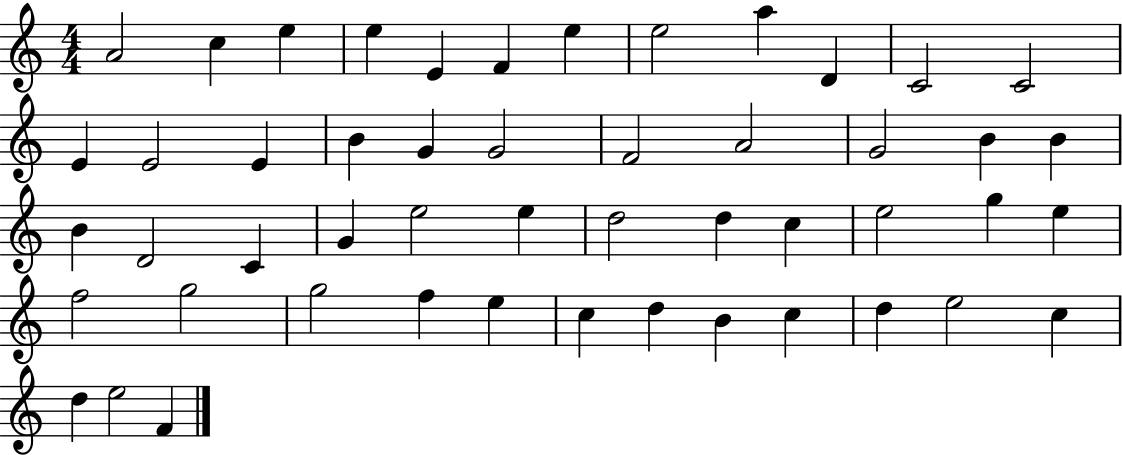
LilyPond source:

{
  \clef treble
  \numericTimeSignature
  \time 4/4
  \key c \major
  a'2 c''4 e''4 | e''4 e'4 f'4 e''4 | e''2 a''4 d'4 | c'2 c'2 | \break e'4 e'2 e'4 | b'4 g'4 g'2 | f'2 a'2 | g'2 b'4 b'4 | \break b'4 d'2 c'4 | g'4 e''2 e''4 | d''2 d''4 c''4 | e''2 g''4 e''4 | \break f''2 g''2 | g''2 f''4 e''4 | c''4 d''4 b'4 c''4 | d''4 e''2 c''4 | \break d''4 e''2 f'4 | \bar "|."
}